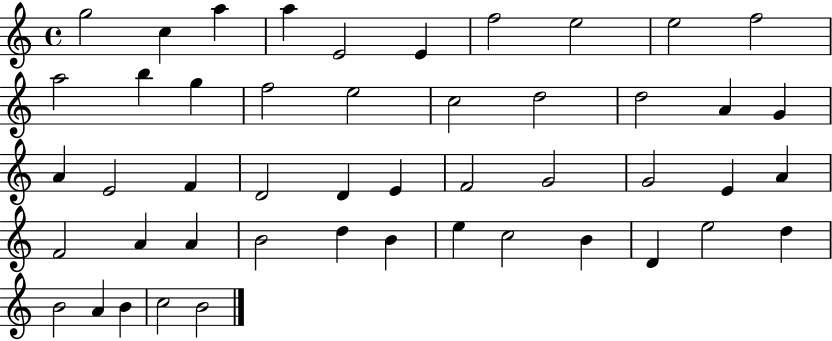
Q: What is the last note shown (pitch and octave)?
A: B4